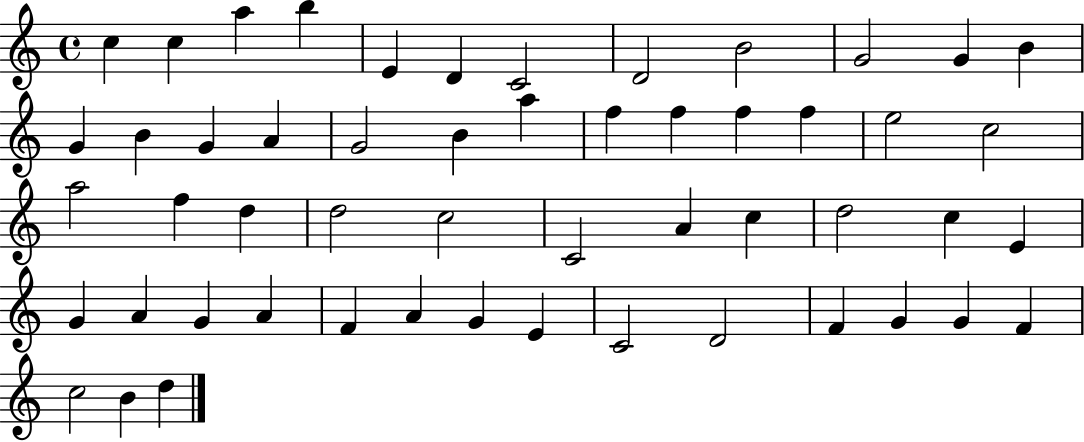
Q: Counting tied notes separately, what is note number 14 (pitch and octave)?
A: B4